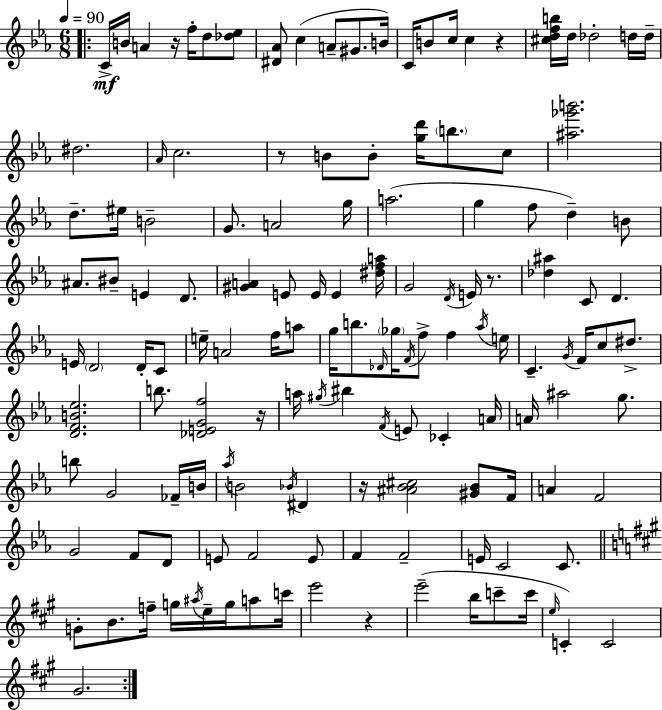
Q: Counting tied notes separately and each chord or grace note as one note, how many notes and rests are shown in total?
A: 139